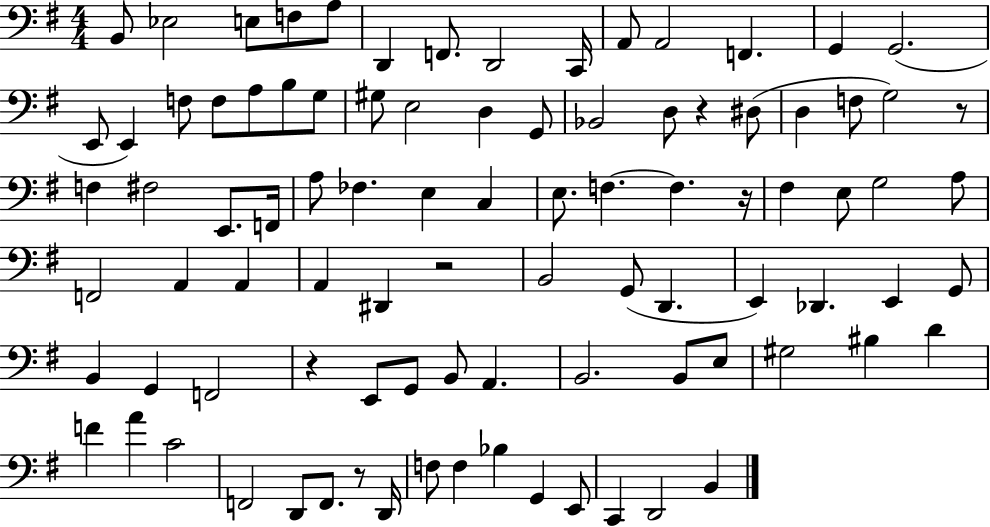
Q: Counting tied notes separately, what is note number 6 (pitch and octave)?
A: D2